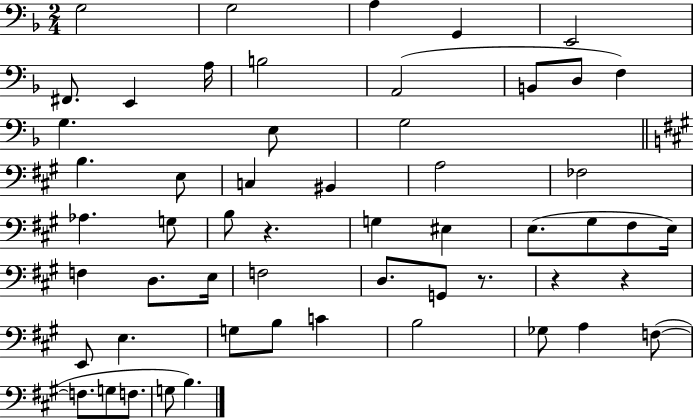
G3/h G3/h A3/q G2/q E2/h F#2/e. E2/q A3/s B3/h A2/h B2/e D3/e F3/q G3/q. E3/e G3/h B3/q. E3/e C3/q B#2/q A3/h Fb3/h Ab3/q. G3/e B3/e R/q. G3/q E#3/q E3/e. G#3/e F#3/e E3/s F3/q D3/e. E3/s F3/h D3/e. G2/e R/e. R/q R/q E2/e E3/q. G3/e B3/e C4/q B3/h Gb3/e A3/q F3/e F3/e. G3/e F3/e. G3/e B3/q.